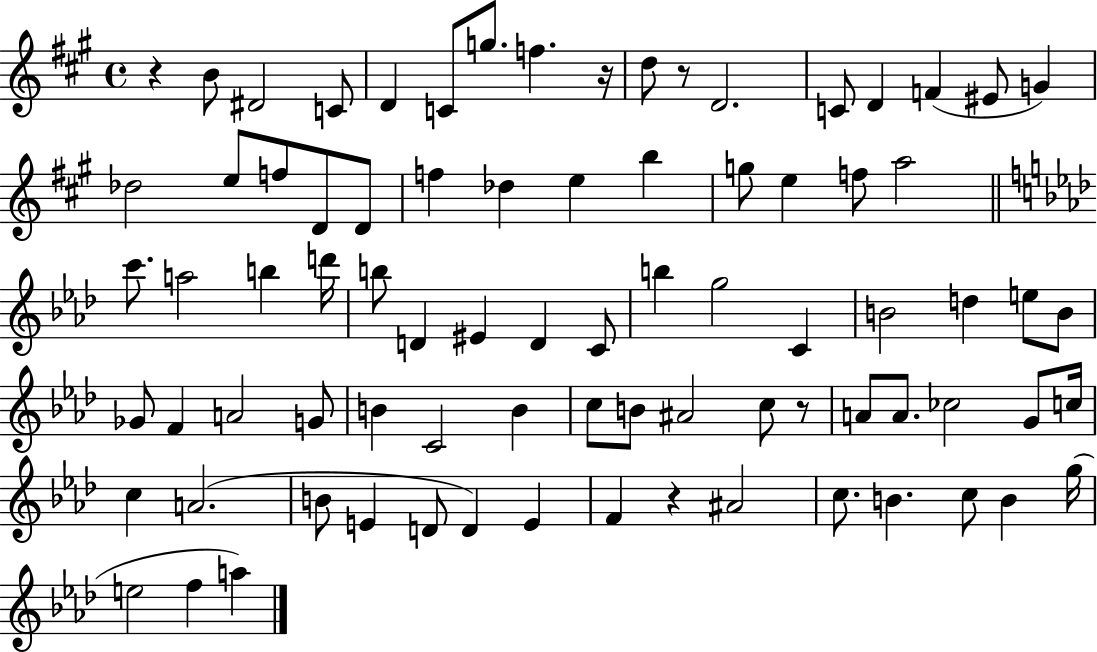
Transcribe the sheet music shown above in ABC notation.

X:1
T:
M:C
L:1/8
K:A
z2 B ^D4 =C | D2 =C =g3/2 =f3 z/2 | d z D6 | =C D2 (=F2 ^E =G2) |
_d4 e =f =D =D | =f2 _d2 e2 b2 | =g e2 =f a4 ||
K:Ab
c'3/2 =a4 =b2 =d'/2 | =b =D2 ^E2 =D2 C | =b2 g4 C2 | =B4 =d2 =e =B |
_G F2 =A4 =G | =B2 C4 =B2 | c =B ^A4 c z | =A =A3/2 _c4 G =c/2 |
c2 (=A6 | =B =E2 =D =D2) =E2 | F2 z2 ^A4 | c3/2 =B3 c =B2 (g/2 |
=e4 f2 =a2) |]